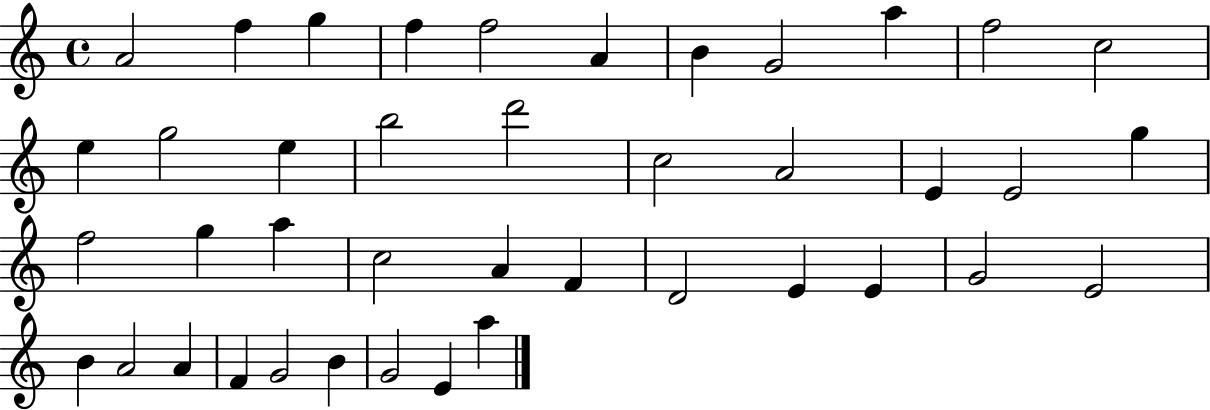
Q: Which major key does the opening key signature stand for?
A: C major